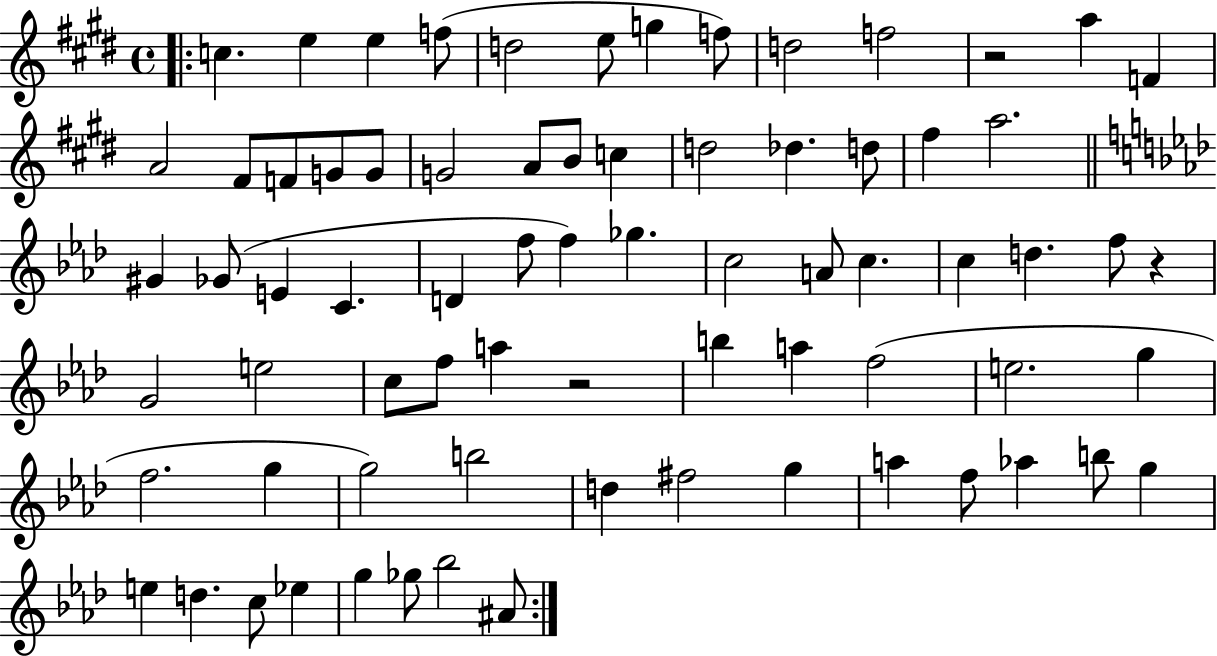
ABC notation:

X:1
T:
M:C
L:1/8
K:E
|: =c3 e2 e2 (=f | =d4 e =g2 =f) | =d4 =f4 | z4 a2 =F2 |
A4 F =F =G =G | =G4 A B =c2 | =d4 _d3 =d | f2 a6 ||
K:Fm
^G2 (_G =E2 C3 | =D2 f f2) _g3 | c4 =A c3 | c2 =d3 f z2 |
G4 =e4 | c f =a2 z4 | =b2 =a2 (f4 | =e6 g2 |
f6 g2 | g4) =b4 | =d2 ^f4 g2 | =a2 f _a2 =b g2 |
=e2 =d3 c _e2 | g2 _g b4 ^A :|